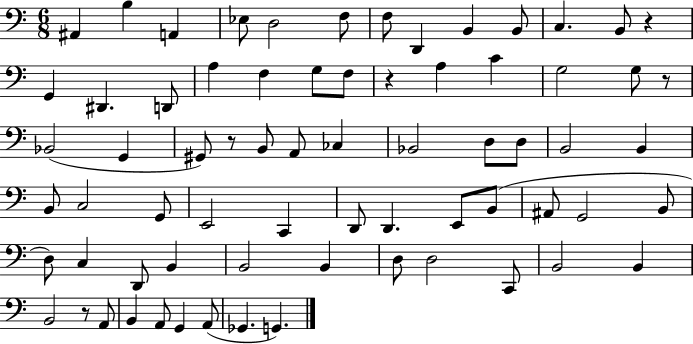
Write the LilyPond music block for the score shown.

{
  \clef bass
  \numericTimeSignature
  \time 6/8
  \key c \major
  ais,4 b4 a,4 | ees8 d2 f8 | f8 d,4 b,4 b,8 | c4. b,8 r4 | \break g,4 dis,4. d,8 | a4 f4 g8 f8 | r4 a4 c'4 | g2 g8 r8 | \break bes,2( g,4 | gis,8) r8 b,8 a,8 ces4 | bes,2 d8 d8 | b,2 b,4 | \break b,8 c2 g,8 | e,2 c,4 | d,8 d,4. e,8 b,8( | ais,8 g,2 b,8 | \break d8) c4 d,8 b,4 | b,2 b,4 | d8 d2 c,8 | b,2 b,4 | \break b,2 r8 a,8 | b,4 a,8 g,4 a,8( | ges,4. g,4.) | \bar "|."
}